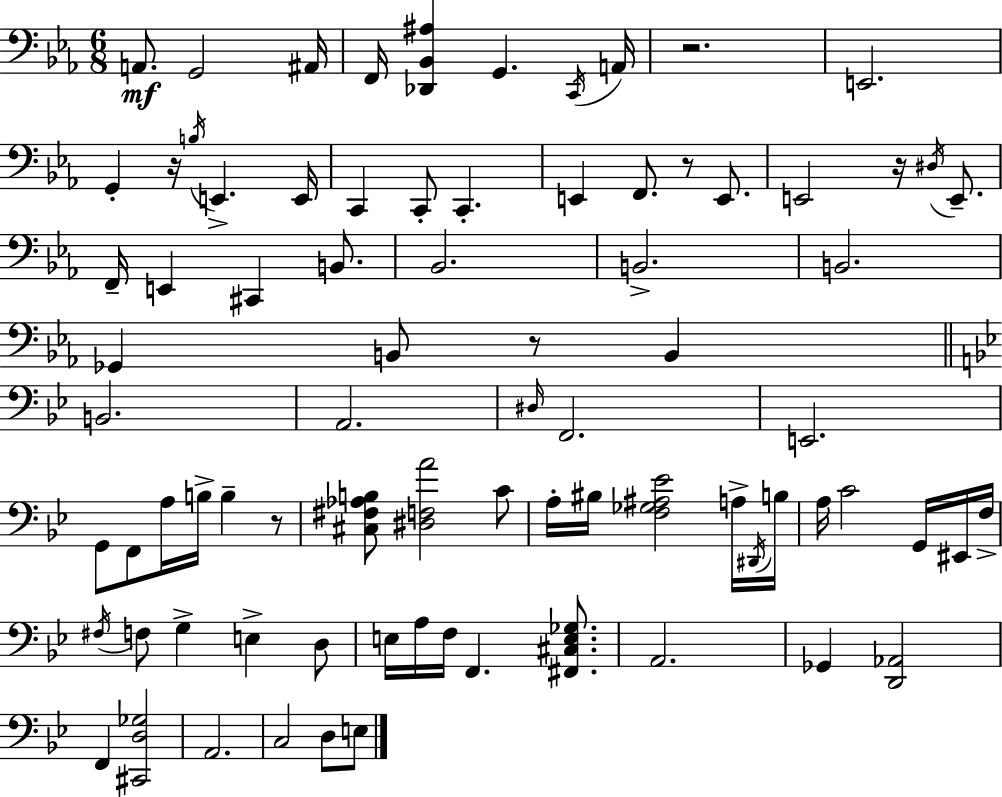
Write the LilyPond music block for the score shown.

{
  \clef bass
  \numericTimeSignature
  \time 6/8
  \key c \minor
  a,8.\mf g,2 ais,16 | f,16 <des, bes, ais>4 g,4. \acciaccatura { c,16 } a,16 | r2. | e,2. | \break g,4-. r16 \acciaccatura { b16 } e,4.-> e,16 | c,4 c,8-. c,4.-. | e,4 f,8. r8 e,8. | e,2 r16 \acciaccatura { dis16 } e,8.-- | \break f,16-- e,4 cis,4 b,8. | bes,2. | b,2.-> | b,2. | \break ges,4 b,8 r8 b,4 | \bar "||" \break \key g \minor b,2. | a,2. | \grace { dis16 } f,2. | e,2. | \break g,8 f,8 a16 b16-> b4-- r8 | <cis fis aes b>8 <dis f a'>2 c'8 | a16-. bis16 <f ges ais ees'>2 a16-> \acciaccatura { dis,16 } b16 | a16 c'2 g,16 eis,16 f16-> | \break \acciaccatura { fis16 } f8 g4-> e4-> d8 | e16 a16 f16 f,4. <fis, cis e ges>8. | a,2. | ges,4 <d, aes,>2 | \break f,4 <cis, d ges>2 | a,2. | c2 d8 e8 | \bar "|."
}